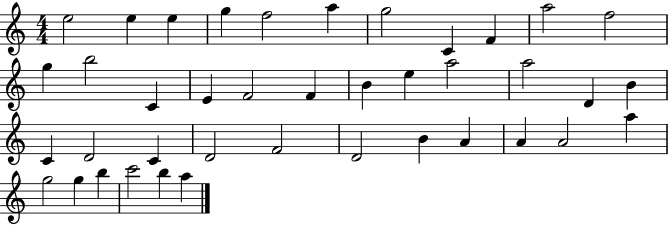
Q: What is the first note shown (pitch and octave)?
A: E5